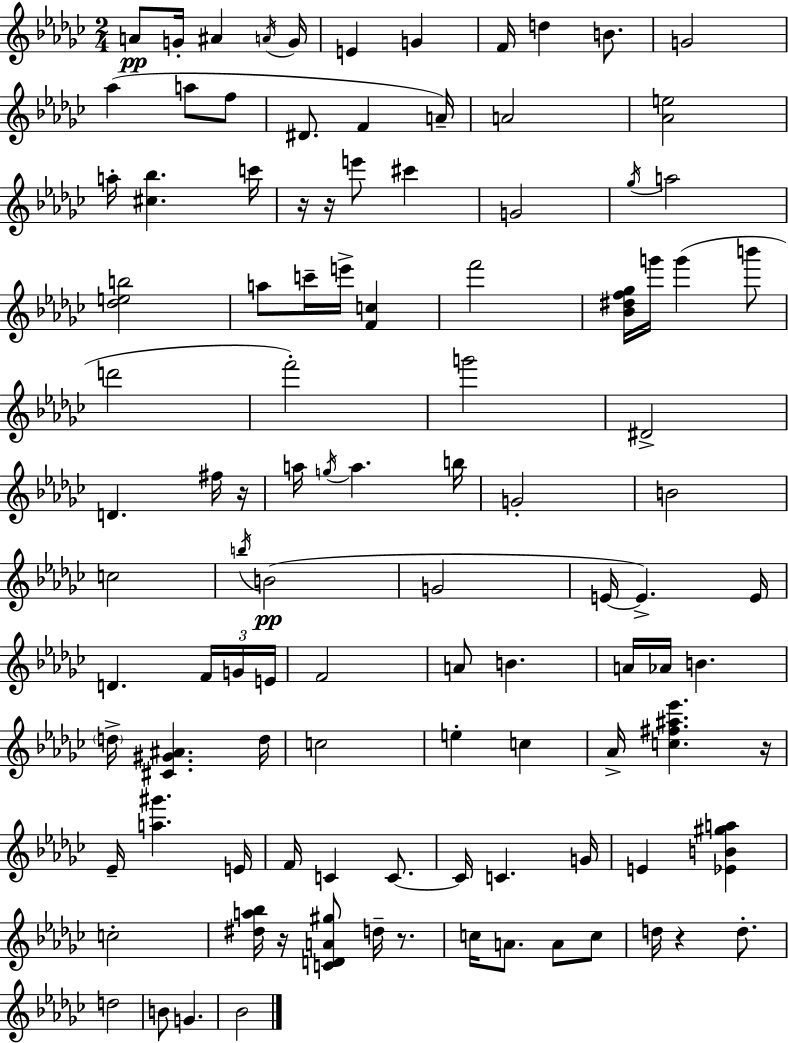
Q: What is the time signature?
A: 2/4